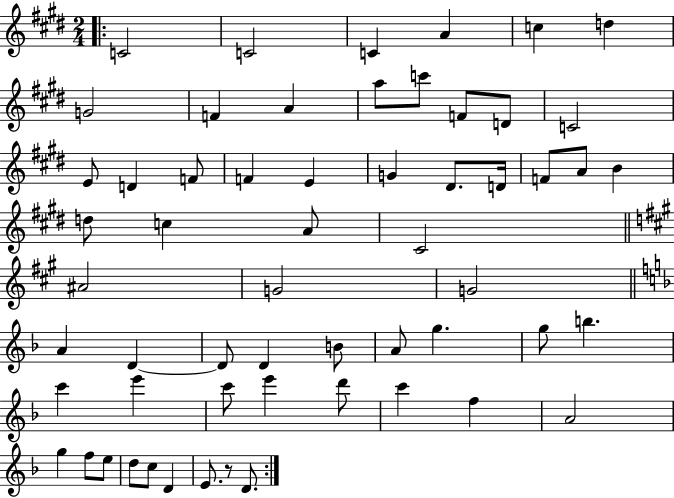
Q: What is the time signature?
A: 2/4